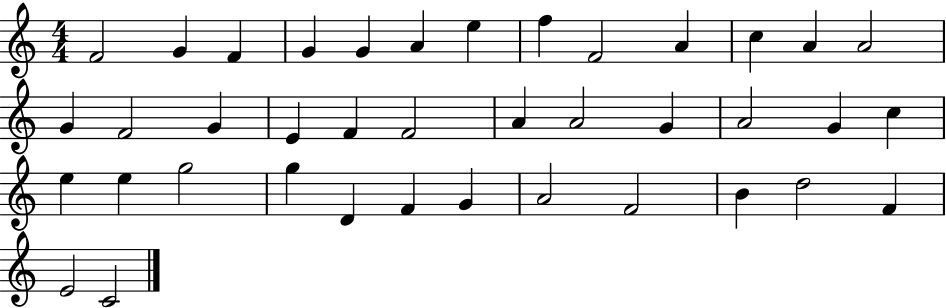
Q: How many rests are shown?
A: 0